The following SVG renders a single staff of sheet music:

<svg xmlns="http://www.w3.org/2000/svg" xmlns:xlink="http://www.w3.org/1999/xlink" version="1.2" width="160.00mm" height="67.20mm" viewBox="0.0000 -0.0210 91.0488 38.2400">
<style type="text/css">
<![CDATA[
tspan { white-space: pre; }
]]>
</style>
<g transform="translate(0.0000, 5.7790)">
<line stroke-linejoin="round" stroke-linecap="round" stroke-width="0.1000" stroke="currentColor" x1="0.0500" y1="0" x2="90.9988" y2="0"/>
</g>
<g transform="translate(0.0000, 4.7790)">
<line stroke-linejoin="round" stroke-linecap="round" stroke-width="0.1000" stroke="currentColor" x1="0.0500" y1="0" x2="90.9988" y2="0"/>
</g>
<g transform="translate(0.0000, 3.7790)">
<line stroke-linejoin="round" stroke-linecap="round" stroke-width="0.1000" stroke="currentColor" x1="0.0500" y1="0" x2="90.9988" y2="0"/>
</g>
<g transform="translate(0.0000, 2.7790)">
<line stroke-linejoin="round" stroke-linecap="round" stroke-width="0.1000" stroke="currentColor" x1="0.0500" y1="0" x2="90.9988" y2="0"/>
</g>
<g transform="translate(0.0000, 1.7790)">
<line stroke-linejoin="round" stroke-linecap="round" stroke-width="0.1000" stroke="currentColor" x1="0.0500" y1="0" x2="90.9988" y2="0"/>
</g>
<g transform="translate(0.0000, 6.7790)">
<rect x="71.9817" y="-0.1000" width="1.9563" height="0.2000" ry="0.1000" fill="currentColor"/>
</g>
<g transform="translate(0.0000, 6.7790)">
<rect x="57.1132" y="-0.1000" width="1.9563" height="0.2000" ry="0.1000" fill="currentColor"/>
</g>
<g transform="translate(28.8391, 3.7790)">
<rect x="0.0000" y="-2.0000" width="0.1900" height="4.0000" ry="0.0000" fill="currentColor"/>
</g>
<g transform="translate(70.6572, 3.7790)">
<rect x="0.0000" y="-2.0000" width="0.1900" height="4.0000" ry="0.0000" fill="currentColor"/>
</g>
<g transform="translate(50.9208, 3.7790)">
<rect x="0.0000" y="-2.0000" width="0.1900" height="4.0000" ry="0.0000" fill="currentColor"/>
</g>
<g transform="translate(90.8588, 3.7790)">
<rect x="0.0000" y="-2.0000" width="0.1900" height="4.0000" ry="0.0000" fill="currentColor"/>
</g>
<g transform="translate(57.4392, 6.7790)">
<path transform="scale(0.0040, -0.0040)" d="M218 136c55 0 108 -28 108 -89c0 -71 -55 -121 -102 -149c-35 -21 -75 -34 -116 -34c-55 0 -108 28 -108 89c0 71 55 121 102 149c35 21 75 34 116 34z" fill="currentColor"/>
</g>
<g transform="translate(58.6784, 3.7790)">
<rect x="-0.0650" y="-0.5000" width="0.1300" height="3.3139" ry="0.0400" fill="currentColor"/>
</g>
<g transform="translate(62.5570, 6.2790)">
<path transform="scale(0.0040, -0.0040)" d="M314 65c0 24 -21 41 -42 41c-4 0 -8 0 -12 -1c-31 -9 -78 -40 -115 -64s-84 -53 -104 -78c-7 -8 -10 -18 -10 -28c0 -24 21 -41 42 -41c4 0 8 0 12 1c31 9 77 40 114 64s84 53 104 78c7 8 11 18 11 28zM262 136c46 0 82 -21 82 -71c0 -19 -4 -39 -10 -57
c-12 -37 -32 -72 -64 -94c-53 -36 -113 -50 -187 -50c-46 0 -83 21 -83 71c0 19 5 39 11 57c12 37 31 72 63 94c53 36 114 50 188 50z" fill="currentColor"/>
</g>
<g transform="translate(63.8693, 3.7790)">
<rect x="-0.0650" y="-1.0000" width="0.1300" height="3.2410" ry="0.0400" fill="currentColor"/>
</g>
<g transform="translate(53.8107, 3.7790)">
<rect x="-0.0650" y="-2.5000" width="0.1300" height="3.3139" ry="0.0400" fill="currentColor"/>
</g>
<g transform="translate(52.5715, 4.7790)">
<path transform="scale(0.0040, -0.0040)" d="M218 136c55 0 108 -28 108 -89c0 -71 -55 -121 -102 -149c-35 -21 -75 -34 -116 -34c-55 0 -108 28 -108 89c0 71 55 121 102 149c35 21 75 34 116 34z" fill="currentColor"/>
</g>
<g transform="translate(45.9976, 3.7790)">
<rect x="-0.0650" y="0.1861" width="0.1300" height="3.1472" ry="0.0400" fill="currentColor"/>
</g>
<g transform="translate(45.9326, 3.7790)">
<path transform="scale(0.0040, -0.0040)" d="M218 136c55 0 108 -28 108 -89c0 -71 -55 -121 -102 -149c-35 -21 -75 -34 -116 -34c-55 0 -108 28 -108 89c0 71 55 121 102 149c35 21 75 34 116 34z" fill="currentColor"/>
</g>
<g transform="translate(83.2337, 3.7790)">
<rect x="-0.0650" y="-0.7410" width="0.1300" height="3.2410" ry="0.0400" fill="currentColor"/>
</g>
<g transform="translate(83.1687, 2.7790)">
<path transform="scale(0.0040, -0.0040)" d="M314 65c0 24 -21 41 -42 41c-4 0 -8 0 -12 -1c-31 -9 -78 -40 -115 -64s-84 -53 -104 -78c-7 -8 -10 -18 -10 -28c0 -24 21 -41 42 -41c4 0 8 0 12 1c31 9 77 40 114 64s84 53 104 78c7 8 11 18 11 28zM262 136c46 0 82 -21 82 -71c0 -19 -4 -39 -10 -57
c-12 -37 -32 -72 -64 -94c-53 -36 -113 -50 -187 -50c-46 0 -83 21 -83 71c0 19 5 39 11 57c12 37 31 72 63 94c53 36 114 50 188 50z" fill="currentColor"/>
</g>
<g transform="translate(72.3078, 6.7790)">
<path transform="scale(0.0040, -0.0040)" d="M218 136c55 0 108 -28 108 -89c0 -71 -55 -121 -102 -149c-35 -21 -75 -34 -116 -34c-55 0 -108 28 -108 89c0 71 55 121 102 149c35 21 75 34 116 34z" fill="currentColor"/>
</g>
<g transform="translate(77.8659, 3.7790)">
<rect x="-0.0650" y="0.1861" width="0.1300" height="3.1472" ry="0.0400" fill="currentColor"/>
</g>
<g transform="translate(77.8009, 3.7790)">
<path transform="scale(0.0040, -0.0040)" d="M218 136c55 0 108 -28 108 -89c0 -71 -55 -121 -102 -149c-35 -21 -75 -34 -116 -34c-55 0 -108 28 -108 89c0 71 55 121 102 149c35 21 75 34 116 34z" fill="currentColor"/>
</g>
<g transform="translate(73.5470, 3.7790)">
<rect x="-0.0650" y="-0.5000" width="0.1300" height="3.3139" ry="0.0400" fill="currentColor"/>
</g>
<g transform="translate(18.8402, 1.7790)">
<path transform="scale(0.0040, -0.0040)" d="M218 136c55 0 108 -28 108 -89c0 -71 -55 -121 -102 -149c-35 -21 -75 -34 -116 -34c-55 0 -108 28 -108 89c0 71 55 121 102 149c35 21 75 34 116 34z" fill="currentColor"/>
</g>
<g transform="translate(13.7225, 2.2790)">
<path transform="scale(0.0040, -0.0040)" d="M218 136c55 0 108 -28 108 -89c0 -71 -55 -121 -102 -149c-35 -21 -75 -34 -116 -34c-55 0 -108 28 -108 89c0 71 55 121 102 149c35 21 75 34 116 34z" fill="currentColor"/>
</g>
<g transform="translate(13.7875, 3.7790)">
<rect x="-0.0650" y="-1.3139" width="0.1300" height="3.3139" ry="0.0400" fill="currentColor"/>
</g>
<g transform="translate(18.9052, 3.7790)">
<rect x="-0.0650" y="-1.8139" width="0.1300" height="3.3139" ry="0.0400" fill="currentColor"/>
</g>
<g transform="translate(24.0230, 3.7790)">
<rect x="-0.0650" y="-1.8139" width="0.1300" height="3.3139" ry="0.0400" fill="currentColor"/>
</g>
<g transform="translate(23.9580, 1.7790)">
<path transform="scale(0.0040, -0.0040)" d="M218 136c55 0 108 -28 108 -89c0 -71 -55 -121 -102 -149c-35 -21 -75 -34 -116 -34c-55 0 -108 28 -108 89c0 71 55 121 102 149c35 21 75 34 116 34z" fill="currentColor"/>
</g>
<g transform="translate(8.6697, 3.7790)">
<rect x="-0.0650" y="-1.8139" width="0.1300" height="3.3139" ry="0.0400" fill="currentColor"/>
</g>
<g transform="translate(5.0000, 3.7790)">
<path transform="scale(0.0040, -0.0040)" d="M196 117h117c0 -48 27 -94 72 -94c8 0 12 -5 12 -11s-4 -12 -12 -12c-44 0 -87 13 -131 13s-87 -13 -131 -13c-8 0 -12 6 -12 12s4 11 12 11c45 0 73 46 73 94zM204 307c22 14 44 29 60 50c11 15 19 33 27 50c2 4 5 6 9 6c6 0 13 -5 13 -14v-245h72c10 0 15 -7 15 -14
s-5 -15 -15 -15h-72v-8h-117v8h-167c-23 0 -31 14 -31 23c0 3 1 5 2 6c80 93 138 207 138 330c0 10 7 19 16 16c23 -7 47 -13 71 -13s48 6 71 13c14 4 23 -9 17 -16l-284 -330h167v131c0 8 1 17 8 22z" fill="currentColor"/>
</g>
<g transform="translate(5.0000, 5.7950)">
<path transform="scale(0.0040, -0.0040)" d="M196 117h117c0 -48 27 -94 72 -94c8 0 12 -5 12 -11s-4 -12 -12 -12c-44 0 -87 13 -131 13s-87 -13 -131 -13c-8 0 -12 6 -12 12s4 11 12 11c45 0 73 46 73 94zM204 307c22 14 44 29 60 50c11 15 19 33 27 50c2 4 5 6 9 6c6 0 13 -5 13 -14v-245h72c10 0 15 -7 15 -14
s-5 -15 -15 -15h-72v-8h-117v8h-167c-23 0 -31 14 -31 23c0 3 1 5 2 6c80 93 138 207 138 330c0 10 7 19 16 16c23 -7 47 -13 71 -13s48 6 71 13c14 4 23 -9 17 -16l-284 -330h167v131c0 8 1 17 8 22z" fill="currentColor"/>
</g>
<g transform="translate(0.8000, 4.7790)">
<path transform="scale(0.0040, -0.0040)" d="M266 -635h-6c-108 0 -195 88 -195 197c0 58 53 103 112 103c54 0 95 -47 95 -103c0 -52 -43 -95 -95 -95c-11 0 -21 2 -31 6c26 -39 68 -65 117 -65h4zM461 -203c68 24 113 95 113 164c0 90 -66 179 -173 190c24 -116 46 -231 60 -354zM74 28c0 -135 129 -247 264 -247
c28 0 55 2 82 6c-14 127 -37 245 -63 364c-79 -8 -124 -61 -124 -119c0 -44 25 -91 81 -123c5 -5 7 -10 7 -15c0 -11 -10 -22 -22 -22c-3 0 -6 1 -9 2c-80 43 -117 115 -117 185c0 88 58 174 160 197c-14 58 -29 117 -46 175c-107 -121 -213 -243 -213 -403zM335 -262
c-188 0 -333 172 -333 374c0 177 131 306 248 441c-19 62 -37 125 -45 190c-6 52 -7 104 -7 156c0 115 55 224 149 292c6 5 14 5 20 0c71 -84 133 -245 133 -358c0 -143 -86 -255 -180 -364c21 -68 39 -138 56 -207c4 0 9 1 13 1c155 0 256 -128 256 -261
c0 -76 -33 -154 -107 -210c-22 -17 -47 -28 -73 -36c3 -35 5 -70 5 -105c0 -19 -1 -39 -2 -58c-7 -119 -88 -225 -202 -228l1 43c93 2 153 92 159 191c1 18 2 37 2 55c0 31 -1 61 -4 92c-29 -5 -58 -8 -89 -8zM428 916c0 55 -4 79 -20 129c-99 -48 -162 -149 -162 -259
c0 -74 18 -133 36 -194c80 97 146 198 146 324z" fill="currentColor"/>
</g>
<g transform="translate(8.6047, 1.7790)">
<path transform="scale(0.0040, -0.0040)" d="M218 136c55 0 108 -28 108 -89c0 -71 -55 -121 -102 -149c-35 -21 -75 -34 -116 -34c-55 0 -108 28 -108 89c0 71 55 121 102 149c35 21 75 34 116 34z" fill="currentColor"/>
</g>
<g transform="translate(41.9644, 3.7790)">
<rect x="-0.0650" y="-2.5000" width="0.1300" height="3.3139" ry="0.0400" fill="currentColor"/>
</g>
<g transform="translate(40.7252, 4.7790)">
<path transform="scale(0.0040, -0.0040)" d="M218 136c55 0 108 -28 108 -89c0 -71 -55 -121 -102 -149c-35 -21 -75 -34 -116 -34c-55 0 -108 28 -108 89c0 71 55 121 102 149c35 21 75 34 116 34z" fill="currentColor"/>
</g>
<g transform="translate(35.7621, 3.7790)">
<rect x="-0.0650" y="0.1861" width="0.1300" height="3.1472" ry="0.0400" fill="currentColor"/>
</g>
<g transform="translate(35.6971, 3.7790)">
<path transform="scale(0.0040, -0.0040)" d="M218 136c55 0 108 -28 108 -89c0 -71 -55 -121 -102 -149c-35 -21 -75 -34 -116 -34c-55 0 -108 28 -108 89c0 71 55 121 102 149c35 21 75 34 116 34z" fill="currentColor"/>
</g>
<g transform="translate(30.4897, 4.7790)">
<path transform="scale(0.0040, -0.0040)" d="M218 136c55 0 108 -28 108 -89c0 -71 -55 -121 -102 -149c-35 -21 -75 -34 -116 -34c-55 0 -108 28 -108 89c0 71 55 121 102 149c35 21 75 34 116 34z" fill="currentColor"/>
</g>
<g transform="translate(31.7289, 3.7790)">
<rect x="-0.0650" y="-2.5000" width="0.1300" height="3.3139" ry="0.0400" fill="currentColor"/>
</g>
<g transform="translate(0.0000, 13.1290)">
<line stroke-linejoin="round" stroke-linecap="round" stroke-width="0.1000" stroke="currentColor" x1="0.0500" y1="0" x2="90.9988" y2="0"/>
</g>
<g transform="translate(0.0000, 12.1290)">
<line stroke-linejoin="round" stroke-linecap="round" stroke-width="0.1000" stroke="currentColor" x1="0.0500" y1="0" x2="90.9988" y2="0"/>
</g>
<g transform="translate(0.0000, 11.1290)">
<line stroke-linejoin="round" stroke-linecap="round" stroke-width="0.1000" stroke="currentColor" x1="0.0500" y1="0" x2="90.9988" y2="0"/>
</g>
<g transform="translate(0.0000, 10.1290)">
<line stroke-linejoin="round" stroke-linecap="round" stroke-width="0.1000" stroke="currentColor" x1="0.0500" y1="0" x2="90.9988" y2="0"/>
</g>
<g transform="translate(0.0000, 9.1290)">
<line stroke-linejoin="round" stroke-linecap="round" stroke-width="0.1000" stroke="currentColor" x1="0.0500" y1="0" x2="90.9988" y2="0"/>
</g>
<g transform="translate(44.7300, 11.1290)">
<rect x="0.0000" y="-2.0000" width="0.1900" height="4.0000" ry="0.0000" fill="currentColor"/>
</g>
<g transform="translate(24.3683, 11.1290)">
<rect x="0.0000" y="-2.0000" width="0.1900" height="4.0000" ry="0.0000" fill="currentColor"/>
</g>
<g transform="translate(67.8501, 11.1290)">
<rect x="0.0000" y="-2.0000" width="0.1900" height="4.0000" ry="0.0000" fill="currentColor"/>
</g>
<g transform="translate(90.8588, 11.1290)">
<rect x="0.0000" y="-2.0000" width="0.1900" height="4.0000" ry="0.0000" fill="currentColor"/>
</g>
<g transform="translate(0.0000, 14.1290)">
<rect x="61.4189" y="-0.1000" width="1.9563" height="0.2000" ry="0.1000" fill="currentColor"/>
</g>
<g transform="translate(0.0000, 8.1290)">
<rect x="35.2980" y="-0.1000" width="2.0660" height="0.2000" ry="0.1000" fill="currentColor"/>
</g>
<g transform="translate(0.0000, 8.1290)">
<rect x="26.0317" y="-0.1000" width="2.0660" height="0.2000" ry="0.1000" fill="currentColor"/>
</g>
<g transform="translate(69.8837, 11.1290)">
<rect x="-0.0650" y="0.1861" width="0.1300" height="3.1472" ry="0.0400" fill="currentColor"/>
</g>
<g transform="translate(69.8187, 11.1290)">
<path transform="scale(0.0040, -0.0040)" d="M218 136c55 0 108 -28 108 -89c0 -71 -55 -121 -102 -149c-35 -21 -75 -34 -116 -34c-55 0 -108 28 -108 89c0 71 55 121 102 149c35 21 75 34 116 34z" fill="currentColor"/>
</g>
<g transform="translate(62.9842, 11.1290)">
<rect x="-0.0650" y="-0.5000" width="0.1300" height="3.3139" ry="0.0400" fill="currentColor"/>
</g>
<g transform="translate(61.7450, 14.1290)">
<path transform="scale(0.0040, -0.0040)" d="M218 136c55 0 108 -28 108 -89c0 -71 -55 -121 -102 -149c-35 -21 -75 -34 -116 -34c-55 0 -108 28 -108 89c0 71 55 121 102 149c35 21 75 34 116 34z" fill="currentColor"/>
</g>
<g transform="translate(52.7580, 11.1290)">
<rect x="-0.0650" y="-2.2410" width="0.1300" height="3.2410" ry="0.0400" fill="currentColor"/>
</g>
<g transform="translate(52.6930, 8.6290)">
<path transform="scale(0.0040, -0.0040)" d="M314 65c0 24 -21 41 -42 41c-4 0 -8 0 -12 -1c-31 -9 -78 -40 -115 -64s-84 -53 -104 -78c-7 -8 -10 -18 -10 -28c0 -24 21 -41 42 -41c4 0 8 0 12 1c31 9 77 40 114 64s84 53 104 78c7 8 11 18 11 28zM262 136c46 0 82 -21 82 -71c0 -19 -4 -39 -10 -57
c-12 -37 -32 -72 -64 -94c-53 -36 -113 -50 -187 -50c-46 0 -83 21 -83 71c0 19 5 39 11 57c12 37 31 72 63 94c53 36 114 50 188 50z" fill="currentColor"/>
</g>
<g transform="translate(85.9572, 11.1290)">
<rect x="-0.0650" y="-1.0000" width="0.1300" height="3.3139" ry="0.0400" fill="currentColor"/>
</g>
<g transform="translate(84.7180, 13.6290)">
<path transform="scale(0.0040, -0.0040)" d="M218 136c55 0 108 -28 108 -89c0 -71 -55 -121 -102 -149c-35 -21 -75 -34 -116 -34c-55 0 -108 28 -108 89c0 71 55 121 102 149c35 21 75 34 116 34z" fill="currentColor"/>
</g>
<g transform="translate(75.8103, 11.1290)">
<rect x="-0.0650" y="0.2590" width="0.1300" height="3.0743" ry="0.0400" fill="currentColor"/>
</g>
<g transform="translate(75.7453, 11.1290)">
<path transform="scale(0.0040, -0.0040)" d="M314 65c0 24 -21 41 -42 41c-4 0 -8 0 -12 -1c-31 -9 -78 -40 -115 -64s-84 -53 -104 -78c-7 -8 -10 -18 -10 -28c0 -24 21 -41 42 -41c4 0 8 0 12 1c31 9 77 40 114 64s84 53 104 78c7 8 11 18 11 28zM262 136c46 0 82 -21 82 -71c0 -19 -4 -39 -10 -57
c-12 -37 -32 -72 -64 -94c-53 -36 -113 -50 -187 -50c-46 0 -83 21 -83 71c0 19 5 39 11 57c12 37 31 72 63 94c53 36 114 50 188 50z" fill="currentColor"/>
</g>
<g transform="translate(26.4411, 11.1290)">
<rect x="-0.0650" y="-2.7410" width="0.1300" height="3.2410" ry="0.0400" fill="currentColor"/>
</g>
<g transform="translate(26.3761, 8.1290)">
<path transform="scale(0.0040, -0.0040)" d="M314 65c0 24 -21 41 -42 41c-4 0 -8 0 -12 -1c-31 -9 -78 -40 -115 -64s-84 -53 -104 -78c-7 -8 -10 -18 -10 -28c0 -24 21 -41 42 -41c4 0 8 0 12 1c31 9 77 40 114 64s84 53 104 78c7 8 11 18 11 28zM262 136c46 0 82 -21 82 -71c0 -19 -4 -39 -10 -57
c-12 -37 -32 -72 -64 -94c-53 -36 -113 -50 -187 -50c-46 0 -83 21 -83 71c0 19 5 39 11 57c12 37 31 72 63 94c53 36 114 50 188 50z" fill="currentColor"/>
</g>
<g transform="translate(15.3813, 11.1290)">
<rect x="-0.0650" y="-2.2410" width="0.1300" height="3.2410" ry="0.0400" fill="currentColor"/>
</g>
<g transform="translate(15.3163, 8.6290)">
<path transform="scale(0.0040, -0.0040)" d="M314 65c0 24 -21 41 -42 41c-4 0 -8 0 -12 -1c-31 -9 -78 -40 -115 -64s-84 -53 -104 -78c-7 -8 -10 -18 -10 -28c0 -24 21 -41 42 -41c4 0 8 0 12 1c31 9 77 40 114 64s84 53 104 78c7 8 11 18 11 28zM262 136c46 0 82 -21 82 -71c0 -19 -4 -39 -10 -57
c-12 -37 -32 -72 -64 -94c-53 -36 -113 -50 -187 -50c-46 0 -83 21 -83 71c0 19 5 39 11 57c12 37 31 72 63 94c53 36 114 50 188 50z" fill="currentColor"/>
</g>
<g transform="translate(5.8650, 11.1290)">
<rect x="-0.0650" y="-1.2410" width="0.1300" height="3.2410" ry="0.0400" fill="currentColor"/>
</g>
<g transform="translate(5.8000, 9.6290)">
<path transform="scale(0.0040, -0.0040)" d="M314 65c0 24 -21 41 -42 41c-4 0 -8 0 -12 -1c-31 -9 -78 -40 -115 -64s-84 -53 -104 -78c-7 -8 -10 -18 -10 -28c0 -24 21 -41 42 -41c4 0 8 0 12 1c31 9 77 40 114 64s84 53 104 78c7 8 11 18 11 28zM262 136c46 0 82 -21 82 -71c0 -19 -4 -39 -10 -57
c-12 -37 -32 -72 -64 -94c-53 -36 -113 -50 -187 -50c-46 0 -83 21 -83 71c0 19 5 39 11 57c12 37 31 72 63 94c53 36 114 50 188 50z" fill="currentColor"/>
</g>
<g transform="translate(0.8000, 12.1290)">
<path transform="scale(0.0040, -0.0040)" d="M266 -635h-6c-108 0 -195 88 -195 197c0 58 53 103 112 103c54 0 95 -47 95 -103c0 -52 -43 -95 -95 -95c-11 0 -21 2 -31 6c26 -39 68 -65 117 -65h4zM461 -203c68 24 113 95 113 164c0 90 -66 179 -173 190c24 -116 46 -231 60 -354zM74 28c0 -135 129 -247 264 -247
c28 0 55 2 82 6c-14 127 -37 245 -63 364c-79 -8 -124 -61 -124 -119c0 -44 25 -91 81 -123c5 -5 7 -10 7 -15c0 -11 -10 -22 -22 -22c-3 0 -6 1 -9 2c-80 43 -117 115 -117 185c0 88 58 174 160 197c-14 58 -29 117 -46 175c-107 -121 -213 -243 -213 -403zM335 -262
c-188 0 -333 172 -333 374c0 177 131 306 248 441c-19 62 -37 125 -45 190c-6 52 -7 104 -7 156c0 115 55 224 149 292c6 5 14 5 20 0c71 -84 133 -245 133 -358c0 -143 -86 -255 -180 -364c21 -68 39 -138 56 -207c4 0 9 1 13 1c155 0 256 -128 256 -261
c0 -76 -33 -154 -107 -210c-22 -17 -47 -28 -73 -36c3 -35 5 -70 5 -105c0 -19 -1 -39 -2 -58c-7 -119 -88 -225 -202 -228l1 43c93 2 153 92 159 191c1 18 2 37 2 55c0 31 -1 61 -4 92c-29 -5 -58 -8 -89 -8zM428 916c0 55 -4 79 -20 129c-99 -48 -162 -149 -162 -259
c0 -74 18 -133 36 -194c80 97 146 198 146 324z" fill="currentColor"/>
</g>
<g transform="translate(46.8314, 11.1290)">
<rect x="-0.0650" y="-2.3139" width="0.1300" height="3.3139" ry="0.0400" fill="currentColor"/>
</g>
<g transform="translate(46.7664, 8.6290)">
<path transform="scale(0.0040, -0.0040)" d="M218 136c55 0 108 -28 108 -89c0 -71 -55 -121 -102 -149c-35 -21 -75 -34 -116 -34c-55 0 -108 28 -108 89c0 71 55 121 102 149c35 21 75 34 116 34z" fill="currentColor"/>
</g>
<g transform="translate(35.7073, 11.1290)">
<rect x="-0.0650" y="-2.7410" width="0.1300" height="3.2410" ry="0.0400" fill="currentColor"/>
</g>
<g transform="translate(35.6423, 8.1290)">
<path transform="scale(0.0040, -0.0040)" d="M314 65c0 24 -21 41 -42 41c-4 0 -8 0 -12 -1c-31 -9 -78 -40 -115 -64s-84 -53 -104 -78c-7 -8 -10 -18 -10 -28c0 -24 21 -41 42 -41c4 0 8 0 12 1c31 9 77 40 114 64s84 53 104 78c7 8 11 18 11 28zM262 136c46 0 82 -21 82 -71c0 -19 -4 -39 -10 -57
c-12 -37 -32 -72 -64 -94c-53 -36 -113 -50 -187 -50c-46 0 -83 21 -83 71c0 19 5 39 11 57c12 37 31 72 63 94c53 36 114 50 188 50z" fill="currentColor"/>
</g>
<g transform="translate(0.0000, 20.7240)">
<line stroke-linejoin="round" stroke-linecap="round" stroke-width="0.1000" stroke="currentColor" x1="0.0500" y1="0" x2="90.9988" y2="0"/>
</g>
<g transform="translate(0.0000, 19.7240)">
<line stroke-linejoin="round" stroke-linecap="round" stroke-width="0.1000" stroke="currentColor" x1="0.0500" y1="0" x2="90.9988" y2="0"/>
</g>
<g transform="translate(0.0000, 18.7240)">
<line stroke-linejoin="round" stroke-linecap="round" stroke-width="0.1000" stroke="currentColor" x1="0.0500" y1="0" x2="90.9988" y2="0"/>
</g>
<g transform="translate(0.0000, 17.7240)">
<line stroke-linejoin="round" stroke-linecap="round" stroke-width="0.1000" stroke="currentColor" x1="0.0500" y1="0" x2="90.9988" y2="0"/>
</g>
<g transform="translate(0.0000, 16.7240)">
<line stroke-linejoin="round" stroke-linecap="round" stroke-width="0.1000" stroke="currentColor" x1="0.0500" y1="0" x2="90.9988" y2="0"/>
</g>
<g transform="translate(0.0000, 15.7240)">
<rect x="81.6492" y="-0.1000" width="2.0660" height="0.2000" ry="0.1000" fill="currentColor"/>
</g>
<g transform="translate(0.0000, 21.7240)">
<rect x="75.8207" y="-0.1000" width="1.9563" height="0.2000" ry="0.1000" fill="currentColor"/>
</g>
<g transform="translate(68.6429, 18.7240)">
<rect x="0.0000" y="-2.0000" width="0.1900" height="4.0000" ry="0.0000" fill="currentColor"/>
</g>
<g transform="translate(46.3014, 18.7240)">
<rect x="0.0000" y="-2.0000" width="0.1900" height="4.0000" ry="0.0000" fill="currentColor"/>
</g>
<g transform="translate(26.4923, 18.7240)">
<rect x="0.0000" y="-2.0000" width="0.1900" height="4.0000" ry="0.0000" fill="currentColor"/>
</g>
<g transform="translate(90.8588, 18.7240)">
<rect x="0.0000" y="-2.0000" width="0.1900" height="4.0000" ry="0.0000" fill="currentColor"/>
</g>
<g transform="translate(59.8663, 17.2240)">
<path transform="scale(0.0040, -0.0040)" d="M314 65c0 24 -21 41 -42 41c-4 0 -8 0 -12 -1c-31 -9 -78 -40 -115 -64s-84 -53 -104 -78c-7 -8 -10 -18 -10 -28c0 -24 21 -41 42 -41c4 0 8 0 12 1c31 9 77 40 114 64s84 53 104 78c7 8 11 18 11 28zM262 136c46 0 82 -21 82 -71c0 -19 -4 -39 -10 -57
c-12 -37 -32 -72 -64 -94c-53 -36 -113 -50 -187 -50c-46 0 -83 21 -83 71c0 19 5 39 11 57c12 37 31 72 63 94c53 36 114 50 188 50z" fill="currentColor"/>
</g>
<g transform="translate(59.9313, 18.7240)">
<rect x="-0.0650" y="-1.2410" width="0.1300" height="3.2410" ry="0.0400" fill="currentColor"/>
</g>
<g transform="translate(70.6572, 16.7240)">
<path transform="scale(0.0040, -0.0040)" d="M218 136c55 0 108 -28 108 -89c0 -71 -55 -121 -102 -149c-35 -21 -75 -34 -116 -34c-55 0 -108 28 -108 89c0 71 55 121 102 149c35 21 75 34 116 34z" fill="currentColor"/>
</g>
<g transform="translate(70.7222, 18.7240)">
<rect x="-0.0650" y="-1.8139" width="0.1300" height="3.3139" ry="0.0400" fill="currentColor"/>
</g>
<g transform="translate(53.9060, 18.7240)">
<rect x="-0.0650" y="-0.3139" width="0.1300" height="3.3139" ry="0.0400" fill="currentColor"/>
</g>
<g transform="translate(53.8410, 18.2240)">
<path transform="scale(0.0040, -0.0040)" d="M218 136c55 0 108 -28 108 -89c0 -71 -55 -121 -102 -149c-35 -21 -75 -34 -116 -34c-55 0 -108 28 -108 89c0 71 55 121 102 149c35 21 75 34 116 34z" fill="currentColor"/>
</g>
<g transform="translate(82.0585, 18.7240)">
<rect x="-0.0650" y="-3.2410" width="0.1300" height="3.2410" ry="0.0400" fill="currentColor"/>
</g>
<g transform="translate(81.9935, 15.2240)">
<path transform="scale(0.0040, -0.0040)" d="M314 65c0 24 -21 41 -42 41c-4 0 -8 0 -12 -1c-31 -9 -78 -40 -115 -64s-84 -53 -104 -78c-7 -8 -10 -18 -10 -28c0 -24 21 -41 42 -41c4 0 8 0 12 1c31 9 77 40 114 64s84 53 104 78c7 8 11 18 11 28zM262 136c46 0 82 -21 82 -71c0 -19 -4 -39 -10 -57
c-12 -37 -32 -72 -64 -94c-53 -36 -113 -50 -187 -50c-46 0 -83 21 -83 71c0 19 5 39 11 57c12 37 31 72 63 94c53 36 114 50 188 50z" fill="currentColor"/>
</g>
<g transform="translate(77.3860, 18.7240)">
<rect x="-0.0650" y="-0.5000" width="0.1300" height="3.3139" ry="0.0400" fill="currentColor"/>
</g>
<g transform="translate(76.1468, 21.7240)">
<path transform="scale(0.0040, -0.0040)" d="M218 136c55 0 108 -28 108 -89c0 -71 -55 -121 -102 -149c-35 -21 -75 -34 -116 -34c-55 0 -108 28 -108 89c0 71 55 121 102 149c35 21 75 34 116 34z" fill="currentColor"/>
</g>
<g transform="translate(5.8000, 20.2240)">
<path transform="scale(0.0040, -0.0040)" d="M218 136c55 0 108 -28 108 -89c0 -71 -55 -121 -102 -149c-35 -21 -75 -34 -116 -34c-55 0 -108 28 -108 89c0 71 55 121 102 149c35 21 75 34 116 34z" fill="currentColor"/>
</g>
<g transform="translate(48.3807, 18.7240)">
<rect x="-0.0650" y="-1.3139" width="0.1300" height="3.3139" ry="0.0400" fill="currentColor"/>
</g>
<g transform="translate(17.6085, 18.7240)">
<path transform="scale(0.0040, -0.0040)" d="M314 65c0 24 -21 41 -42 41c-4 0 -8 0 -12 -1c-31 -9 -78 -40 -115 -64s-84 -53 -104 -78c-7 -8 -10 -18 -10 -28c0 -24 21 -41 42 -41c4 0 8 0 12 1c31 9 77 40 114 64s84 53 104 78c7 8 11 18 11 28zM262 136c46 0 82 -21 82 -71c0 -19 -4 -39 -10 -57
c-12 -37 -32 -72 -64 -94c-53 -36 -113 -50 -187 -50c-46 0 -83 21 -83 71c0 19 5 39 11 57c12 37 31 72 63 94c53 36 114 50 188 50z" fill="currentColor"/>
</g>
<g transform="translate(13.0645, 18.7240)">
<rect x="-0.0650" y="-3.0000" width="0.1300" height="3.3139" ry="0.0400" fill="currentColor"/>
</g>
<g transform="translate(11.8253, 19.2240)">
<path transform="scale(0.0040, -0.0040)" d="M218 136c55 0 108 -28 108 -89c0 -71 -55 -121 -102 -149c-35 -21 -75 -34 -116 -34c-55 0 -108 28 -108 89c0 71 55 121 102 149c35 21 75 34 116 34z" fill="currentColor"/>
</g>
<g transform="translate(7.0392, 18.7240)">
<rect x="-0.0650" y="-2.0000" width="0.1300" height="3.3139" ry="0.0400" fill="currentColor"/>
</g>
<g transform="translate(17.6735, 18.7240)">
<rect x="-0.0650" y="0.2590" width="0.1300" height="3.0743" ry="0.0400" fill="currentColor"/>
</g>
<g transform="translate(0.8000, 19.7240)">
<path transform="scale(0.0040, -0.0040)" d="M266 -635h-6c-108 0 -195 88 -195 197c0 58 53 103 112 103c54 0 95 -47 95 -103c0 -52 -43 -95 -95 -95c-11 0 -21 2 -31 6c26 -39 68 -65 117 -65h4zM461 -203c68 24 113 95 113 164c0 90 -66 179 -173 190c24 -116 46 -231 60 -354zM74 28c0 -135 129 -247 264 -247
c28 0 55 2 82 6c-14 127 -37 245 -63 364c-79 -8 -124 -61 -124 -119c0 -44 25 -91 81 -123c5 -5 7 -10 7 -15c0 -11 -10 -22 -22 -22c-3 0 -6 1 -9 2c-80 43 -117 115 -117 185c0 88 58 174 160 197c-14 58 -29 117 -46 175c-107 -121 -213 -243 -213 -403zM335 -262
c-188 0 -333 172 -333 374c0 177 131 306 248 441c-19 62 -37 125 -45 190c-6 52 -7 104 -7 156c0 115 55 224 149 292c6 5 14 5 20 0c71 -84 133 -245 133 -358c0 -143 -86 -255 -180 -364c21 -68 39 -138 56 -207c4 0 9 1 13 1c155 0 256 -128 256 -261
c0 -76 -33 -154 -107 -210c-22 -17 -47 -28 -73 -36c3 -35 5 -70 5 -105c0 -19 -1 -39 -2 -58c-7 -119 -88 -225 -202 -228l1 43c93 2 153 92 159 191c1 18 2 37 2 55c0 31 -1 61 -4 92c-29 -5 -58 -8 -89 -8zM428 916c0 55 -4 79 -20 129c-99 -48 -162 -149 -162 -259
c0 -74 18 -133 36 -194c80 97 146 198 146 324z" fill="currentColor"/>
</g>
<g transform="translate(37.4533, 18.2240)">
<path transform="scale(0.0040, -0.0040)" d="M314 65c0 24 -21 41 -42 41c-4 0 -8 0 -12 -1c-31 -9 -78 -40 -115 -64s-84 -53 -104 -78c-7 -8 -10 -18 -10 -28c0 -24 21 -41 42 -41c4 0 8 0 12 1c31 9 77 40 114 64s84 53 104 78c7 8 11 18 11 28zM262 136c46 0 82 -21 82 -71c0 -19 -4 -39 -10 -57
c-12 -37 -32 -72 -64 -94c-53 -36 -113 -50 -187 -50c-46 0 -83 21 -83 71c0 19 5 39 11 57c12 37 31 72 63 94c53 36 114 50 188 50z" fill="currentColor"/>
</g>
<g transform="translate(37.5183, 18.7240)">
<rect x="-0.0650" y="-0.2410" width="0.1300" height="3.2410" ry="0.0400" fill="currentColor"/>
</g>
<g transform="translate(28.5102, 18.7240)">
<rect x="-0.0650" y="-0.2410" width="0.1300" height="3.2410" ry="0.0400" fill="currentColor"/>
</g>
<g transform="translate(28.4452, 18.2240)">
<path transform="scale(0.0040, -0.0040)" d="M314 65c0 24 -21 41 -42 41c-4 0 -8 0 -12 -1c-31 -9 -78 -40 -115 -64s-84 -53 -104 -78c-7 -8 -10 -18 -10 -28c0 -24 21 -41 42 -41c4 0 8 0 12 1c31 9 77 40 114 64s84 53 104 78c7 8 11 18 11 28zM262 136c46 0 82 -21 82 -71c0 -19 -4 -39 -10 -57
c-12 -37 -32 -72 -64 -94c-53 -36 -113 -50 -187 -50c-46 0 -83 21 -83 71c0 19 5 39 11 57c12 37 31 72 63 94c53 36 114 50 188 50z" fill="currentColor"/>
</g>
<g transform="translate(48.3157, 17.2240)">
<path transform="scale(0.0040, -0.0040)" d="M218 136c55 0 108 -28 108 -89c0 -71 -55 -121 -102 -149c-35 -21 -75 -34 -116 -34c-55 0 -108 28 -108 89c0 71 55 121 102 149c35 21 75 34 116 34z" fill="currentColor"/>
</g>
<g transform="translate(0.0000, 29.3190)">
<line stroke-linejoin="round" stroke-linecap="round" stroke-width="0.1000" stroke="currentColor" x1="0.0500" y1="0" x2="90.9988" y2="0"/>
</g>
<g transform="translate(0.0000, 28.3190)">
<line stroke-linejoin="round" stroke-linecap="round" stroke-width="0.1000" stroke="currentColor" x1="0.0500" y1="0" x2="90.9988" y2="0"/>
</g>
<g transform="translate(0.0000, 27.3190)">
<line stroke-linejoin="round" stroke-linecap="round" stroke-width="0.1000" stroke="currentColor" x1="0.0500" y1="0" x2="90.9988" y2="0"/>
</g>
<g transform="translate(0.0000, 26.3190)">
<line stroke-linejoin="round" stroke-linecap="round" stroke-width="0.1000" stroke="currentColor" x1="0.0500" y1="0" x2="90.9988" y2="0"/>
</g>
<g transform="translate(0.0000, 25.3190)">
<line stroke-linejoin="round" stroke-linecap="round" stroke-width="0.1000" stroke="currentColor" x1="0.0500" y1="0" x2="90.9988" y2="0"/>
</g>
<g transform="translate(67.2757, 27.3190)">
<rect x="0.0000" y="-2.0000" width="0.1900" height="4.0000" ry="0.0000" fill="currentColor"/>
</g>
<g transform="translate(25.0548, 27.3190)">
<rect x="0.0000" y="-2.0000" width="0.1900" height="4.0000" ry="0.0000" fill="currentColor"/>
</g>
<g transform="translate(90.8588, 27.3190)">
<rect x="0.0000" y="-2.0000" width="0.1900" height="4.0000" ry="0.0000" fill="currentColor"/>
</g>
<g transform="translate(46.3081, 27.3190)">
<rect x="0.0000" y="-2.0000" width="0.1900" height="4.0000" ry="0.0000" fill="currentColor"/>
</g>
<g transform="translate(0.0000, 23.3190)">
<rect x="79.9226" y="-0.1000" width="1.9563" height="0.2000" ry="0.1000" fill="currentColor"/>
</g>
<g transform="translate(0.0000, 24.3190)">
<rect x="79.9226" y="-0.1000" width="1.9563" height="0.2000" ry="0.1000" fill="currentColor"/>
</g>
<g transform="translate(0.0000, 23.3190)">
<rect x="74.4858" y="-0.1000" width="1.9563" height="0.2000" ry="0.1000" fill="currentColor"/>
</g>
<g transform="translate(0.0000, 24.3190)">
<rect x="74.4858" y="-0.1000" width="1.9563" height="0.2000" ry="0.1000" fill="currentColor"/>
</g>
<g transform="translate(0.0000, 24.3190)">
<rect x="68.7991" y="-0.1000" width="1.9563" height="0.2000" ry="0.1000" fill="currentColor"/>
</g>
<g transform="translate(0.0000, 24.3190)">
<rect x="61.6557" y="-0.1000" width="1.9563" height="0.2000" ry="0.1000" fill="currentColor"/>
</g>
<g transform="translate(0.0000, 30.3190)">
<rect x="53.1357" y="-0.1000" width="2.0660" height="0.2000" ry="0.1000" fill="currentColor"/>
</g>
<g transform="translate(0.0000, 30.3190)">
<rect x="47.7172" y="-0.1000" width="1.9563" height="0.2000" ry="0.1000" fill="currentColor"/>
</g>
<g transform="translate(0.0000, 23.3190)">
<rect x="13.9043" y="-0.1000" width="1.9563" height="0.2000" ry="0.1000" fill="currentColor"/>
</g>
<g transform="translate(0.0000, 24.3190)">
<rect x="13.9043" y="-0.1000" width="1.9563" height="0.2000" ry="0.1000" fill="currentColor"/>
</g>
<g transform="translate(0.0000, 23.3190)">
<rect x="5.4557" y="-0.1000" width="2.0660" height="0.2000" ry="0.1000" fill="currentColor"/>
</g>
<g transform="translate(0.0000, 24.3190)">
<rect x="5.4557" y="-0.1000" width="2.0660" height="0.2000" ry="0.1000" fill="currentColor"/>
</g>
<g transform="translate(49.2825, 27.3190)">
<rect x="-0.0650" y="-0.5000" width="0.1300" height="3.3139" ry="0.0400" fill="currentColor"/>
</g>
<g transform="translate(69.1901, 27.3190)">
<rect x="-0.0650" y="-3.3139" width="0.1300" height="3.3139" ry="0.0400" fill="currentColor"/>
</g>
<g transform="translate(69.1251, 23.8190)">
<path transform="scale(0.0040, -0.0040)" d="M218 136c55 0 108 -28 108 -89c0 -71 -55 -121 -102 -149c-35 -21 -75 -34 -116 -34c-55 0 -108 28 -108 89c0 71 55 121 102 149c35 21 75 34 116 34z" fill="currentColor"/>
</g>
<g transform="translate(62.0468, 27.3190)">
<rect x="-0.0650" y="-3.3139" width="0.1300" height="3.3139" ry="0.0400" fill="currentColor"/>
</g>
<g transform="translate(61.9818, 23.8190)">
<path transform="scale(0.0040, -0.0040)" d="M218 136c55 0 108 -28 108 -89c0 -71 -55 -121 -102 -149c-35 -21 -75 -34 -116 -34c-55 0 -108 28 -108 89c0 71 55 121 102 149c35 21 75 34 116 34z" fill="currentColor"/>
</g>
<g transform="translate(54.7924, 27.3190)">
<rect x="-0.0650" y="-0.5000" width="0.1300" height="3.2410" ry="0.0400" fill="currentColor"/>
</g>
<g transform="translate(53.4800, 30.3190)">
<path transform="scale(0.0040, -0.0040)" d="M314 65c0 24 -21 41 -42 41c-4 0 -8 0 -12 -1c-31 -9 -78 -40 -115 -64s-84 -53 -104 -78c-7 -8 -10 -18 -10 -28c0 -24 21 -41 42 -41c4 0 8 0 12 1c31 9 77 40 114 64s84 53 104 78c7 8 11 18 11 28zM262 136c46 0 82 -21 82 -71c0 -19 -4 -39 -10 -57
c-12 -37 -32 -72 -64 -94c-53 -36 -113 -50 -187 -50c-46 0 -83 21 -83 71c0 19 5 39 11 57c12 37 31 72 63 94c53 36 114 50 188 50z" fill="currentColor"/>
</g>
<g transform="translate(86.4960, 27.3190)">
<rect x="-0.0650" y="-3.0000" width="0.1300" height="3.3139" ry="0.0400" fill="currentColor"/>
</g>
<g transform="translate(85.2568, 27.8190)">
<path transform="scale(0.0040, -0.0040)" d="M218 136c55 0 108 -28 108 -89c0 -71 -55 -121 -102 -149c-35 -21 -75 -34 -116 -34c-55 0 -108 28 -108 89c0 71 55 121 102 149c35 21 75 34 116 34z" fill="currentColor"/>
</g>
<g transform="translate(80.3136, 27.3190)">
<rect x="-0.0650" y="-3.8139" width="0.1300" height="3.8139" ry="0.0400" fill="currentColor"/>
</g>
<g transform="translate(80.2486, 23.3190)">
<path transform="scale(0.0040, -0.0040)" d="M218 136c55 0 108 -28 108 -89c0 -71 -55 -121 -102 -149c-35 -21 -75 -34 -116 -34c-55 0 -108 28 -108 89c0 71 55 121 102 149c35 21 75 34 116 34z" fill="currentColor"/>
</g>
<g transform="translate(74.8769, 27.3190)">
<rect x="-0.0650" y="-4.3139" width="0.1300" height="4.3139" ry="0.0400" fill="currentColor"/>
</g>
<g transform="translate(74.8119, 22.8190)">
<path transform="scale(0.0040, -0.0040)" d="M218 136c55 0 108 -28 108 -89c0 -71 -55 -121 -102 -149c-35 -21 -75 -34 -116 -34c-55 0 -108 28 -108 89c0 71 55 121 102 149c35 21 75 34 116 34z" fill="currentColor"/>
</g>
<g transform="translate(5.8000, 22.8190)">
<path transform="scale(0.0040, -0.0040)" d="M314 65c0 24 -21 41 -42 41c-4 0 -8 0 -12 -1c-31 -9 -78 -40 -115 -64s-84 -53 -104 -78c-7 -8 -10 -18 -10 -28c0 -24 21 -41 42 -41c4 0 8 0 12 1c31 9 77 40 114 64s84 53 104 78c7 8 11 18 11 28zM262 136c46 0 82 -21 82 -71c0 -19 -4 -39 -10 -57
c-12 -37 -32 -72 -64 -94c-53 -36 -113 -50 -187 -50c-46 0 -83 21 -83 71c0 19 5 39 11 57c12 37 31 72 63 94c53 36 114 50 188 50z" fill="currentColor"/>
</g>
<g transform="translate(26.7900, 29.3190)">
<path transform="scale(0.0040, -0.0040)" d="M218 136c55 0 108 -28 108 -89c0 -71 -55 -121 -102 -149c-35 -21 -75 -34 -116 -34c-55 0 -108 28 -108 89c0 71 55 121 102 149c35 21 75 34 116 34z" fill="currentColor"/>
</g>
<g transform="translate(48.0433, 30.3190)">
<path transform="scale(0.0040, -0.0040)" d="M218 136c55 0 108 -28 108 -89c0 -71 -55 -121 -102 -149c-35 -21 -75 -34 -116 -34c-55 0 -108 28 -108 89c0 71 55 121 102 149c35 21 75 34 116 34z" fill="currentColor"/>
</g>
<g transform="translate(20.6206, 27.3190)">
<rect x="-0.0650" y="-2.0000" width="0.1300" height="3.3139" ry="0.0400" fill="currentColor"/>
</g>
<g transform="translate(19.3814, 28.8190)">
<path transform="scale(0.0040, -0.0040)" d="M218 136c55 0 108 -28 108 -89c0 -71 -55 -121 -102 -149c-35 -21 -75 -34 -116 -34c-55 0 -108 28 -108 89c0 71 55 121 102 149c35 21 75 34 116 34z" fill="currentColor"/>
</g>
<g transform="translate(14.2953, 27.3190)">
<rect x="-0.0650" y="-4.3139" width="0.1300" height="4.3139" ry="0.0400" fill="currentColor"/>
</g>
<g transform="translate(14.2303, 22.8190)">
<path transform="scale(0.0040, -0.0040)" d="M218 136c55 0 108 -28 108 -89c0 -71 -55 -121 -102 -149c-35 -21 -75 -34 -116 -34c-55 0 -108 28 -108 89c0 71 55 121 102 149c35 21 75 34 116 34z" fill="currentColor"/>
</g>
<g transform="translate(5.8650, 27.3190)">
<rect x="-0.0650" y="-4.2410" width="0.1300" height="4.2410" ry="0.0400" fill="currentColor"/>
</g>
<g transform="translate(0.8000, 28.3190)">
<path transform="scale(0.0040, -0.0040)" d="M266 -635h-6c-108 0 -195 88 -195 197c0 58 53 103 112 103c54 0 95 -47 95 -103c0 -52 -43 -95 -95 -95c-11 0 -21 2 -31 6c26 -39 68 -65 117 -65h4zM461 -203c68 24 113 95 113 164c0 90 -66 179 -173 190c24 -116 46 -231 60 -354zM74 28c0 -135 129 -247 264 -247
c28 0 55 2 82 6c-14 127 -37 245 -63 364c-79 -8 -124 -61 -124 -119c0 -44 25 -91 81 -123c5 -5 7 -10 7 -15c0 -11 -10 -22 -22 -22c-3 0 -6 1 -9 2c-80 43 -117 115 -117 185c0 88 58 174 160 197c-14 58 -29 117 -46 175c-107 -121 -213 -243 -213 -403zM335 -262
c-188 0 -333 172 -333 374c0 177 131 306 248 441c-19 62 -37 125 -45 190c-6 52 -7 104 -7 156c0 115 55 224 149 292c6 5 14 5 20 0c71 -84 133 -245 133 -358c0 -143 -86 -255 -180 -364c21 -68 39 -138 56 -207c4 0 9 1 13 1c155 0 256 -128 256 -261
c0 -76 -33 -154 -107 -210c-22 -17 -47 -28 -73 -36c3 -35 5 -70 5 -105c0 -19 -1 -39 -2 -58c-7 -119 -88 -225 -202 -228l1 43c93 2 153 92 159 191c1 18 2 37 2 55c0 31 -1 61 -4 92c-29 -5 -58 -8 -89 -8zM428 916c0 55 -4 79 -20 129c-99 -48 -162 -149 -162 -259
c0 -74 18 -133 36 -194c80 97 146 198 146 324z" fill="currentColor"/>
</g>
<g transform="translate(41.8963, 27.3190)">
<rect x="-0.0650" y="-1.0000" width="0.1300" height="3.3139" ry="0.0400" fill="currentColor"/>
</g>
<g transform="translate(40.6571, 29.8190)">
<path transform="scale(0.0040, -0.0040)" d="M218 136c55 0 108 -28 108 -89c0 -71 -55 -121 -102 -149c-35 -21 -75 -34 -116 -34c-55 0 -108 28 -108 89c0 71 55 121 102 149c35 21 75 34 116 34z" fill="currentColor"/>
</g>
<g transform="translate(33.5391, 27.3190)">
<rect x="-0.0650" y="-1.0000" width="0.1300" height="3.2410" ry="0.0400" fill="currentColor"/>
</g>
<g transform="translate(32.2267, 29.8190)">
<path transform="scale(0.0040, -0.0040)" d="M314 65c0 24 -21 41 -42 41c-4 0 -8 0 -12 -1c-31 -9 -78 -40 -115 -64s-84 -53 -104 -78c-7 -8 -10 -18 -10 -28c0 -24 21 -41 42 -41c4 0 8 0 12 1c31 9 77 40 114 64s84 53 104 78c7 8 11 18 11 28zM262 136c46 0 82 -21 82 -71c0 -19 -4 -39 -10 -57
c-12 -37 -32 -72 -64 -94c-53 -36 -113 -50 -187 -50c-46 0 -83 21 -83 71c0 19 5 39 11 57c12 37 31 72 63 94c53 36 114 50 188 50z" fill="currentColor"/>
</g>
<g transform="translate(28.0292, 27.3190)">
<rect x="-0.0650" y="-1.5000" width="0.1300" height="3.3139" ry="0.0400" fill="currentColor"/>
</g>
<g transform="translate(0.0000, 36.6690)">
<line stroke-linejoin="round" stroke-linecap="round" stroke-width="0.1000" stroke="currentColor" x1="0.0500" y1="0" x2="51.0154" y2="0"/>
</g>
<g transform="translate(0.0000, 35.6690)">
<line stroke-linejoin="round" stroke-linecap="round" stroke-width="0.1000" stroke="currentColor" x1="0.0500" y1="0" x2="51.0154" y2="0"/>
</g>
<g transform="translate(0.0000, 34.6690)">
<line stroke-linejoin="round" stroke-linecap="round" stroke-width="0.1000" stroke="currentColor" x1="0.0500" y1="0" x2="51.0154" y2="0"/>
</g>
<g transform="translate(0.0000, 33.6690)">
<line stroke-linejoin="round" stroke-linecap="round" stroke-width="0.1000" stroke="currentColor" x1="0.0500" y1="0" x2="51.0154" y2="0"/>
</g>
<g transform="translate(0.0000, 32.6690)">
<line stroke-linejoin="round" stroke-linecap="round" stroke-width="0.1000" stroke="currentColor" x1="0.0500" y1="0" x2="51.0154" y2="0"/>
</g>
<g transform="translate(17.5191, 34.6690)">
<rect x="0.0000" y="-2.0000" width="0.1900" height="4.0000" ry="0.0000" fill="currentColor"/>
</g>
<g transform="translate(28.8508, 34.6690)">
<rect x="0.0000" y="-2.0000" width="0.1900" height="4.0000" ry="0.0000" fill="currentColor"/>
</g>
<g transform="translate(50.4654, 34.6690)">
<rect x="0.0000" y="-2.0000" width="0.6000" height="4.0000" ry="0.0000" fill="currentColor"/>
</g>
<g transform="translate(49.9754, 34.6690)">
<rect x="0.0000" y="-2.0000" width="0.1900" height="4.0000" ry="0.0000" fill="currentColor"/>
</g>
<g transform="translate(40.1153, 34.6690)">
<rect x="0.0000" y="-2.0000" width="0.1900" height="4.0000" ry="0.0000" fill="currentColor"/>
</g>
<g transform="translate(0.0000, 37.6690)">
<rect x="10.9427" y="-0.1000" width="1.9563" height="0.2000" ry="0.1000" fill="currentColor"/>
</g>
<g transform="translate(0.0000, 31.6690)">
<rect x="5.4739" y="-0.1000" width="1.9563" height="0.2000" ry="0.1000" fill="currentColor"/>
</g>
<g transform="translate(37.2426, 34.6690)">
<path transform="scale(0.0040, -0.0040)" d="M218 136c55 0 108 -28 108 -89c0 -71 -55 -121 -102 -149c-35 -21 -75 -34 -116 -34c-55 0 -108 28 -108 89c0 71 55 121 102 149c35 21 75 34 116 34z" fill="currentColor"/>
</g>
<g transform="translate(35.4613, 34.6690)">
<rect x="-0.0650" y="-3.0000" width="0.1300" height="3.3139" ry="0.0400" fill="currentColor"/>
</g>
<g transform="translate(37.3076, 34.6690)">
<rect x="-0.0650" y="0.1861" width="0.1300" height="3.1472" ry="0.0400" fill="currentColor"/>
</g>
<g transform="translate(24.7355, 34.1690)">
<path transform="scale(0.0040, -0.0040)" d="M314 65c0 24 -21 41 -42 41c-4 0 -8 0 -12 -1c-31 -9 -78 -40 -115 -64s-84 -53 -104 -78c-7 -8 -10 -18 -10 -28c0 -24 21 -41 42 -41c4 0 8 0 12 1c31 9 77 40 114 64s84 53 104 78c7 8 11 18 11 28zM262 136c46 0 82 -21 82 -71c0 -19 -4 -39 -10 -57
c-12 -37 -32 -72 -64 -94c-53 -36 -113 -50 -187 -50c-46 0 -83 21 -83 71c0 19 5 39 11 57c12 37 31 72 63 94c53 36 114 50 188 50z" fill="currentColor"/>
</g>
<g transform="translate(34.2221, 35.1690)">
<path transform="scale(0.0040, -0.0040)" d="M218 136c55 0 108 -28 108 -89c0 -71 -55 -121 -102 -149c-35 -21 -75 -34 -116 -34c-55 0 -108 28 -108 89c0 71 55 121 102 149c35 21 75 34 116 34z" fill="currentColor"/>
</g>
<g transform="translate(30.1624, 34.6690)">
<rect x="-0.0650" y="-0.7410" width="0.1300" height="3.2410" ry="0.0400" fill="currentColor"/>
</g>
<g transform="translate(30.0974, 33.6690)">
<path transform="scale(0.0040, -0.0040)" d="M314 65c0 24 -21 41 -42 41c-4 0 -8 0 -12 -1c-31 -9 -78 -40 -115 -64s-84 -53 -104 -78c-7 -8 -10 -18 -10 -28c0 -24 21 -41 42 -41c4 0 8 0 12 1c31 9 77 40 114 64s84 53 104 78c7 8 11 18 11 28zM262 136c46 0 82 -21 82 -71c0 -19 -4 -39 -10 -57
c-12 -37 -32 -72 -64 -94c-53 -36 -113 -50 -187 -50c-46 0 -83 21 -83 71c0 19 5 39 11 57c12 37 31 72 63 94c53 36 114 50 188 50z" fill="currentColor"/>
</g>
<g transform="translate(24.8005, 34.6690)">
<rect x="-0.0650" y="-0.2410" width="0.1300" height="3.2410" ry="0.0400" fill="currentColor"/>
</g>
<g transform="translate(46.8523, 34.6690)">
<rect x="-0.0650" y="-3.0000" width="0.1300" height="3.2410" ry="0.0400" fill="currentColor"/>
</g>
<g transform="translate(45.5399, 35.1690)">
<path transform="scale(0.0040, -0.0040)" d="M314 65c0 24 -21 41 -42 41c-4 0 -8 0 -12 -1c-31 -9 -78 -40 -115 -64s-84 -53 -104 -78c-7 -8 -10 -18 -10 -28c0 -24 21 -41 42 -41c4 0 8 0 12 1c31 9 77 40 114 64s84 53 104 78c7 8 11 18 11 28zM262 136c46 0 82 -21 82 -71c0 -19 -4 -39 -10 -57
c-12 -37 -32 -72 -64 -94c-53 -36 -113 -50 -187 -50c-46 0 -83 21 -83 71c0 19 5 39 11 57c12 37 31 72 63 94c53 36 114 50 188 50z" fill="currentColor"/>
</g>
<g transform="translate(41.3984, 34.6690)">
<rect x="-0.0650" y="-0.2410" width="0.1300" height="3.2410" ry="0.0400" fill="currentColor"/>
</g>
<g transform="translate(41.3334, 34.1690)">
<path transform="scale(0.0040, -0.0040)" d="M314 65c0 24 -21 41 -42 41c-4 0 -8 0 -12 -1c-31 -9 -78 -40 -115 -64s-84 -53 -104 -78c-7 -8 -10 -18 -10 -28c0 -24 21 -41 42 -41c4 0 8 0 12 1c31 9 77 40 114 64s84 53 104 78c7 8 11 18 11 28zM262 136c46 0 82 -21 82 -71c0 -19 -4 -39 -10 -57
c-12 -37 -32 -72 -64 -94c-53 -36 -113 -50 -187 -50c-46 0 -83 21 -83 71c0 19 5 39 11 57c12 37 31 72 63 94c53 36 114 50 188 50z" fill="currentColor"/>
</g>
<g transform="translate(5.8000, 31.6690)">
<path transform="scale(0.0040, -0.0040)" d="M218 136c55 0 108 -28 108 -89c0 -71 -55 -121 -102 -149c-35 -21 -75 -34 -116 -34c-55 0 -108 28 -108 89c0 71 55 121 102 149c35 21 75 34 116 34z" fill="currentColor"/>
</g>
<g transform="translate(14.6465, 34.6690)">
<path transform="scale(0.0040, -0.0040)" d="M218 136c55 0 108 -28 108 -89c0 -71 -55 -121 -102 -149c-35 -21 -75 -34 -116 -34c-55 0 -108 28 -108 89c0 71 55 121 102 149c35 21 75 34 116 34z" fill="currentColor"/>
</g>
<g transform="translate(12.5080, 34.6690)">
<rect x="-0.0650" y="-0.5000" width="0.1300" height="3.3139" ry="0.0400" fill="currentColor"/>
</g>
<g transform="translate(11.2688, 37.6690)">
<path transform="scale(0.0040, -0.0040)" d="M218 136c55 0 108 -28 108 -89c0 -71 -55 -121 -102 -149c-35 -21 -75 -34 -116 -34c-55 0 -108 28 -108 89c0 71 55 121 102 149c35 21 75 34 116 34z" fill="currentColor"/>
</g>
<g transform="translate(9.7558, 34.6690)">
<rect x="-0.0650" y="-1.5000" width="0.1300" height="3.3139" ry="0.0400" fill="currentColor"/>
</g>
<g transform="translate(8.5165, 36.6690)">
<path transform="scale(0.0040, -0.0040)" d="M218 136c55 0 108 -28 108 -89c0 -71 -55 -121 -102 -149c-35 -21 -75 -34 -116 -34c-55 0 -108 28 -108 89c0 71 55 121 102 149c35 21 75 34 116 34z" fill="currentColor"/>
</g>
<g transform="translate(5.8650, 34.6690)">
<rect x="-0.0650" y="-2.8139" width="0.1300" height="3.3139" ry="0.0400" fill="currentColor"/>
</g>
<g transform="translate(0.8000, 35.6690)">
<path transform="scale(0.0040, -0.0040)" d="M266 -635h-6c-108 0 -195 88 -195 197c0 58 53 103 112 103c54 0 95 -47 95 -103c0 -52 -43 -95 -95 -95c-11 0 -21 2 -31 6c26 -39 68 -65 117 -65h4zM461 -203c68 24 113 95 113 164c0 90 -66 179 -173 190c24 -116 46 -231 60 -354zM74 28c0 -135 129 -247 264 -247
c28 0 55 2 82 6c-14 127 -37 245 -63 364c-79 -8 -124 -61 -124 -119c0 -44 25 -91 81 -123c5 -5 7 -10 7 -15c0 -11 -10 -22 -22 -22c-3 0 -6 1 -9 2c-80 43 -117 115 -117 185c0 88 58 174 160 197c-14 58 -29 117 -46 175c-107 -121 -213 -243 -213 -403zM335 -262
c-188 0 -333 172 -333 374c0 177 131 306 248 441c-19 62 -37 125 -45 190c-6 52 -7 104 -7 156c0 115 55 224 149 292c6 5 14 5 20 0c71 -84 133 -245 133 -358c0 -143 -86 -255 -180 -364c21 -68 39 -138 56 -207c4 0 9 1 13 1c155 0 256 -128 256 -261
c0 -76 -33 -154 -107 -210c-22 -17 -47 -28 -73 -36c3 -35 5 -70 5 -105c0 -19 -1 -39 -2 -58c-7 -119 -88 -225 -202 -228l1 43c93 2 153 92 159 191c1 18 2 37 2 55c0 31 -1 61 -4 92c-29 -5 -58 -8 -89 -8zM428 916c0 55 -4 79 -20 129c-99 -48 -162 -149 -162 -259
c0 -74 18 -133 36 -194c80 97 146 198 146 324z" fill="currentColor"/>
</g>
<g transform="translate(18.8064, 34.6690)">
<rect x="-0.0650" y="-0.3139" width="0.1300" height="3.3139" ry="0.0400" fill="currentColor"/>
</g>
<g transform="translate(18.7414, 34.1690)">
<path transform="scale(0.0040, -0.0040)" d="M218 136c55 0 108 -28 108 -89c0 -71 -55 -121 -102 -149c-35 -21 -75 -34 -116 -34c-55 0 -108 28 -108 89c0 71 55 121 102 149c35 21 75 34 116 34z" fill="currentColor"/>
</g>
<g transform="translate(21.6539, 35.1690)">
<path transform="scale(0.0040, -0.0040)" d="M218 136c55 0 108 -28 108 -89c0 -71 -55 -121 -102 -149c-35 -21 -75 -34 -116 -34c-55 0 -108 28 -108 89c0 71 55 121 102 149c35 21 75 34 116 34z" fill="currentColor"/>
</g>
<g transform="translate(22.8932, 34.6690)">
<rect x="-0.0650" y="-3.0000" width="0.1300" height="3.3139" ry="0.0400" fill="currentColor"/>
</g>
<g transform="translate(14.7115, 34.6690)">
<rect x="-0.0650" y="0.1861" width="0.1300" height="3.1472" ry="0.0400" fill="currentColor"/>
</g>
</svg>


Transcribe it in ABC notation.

X:1
T:
M:4/4
L:1/8
K:C
f2 e2 f2 f2 | G2 B2 G2 B2 | G2 C2 D4 | C2 B2 d4 |
e4 g4 | a4 a4 | g2 g4 C2 | B2 B4 D2 |
F2 A2 B4 | c4 c4 | e2 c2 e4 | f2 C2 b4 |
d'4 d'2 F2 | E2 D4 D2 | C2 C4 b2 | b2 d'2 c'2 A2 |
a2 E2 C2 B2 | c2 A2 c4 | d4 A2 B2 | c4 A4 |]